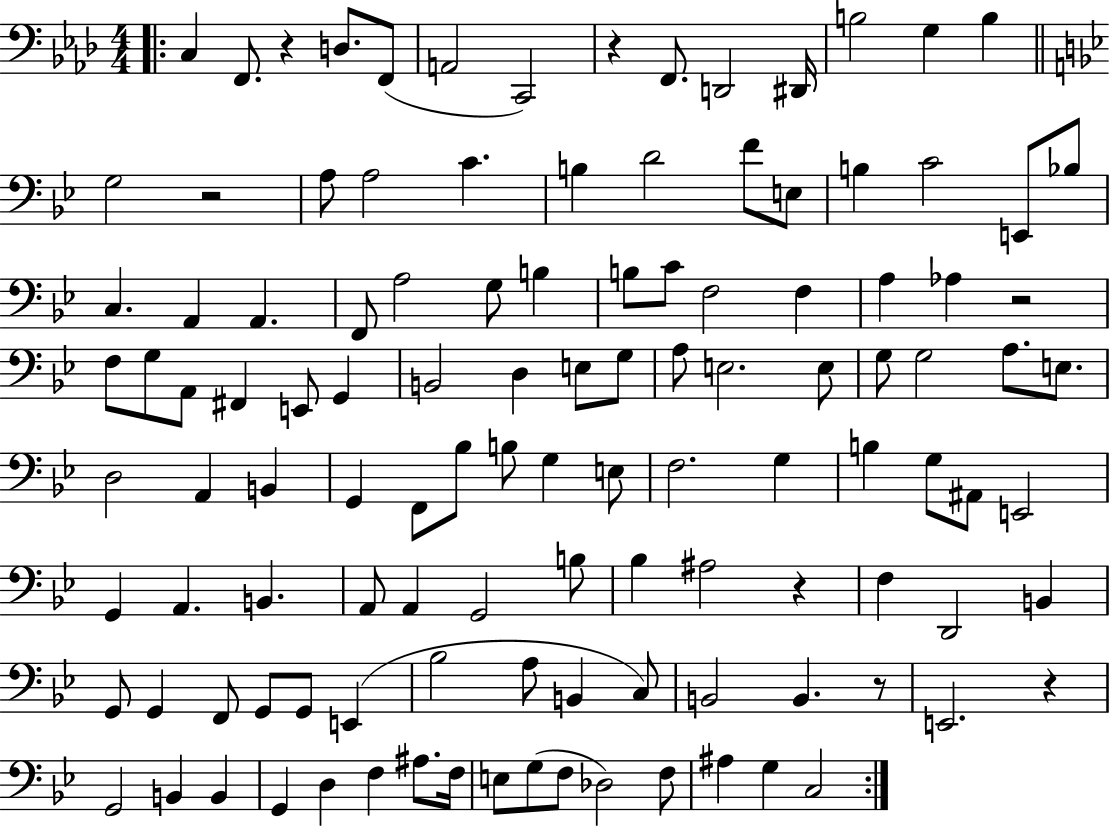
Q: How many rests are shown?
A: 7